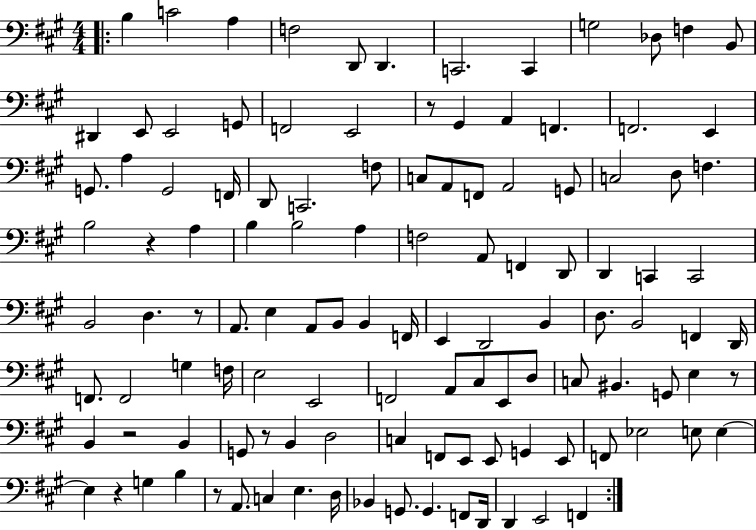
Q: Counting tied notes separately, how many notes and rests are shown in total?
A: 118